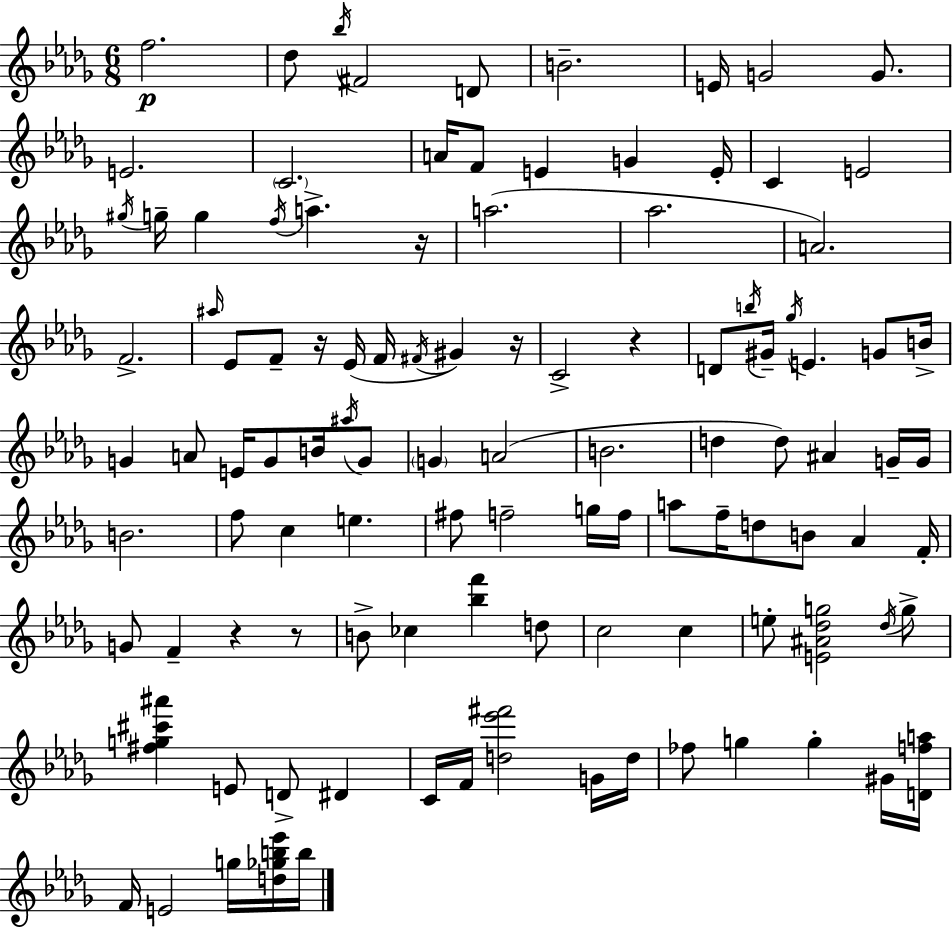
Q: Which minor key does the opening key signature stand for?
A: Bb minor